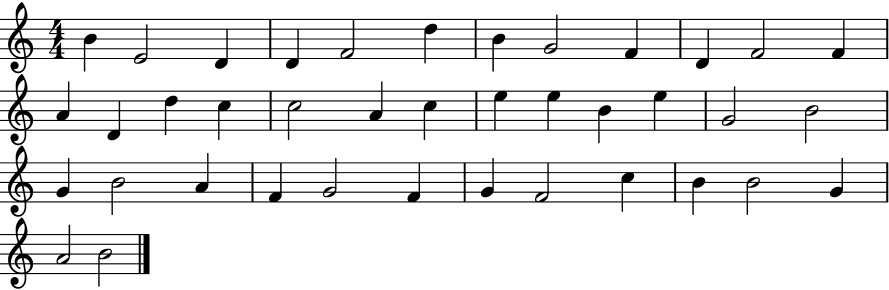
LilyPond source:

{
  \clef treble
  \numericTimeSignature
  \time 4/4
  \key c \major
  b'4 e'2 d'4 | d'4 f'2 d''4 | b'4 g'2 f'4 | d'4 f'2 f'4 | \break a'4 d'4 d''4 c''4 | c''2 a'4 c''4 | e''4 e''4 b'4 e''4 | g'2 b'2 | \break g'4 b'2 a'4 | f'4 g'2 f'4 | g'4 f'2 c''4 | b'4 b'2 g'4 | \break a'2 b'2 | \bar "|."
}